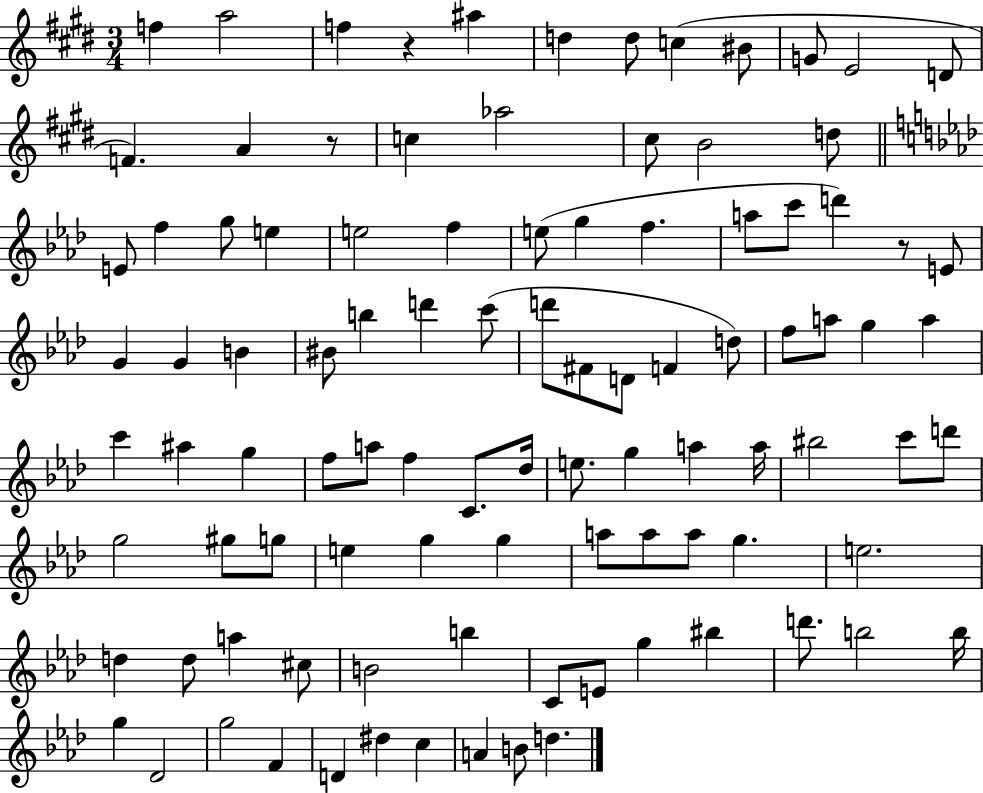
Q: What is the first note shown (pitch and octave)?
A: F5